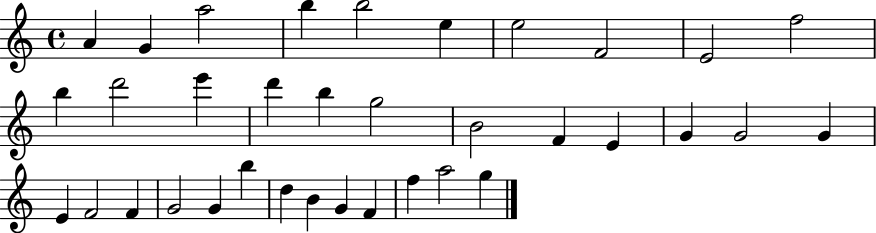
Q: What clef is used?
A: treble